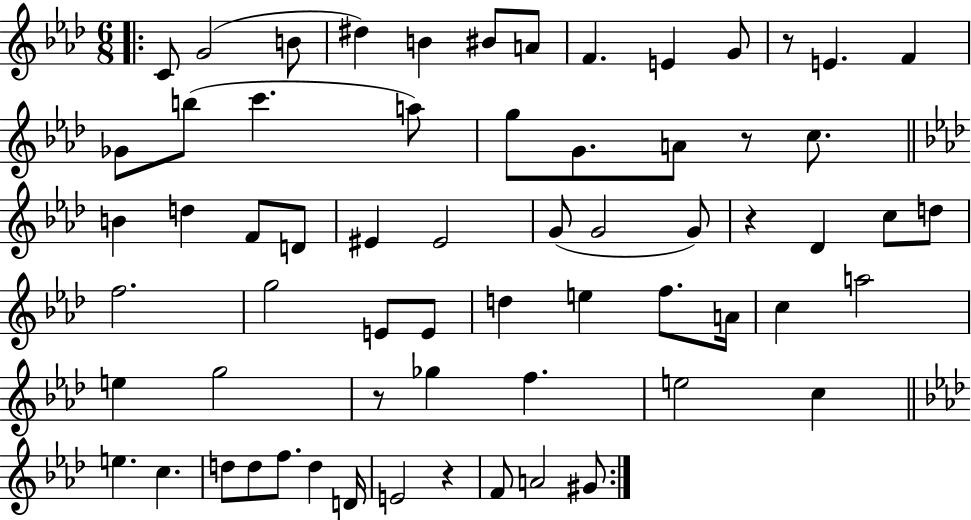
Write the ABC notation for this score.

X:1
T:
M:6/8
L:1/8
K:Ab
|: C (G4 =B | ^d2) =B2 ^B =A | F3 =E2 G | z =E3 F2 |
_G (=b c'3 =a) | g G3/2 =A z c3/2 ||
K:Ab
=B2 =d2 F =D | ^E2 ^E4 | (G G4 G) | z2 D2 c =d |
f6 | g4 =E =E | =d2 =e2 f3/2 =A/2 | c2 =a4 |
=e2 g4 | z _g2 f3 | =e4 c2 ||
K:Fm
=e3 c3 | =d =d f3/2 =d2 =D/2 | =E4 z2 | F =A4 ^G :|